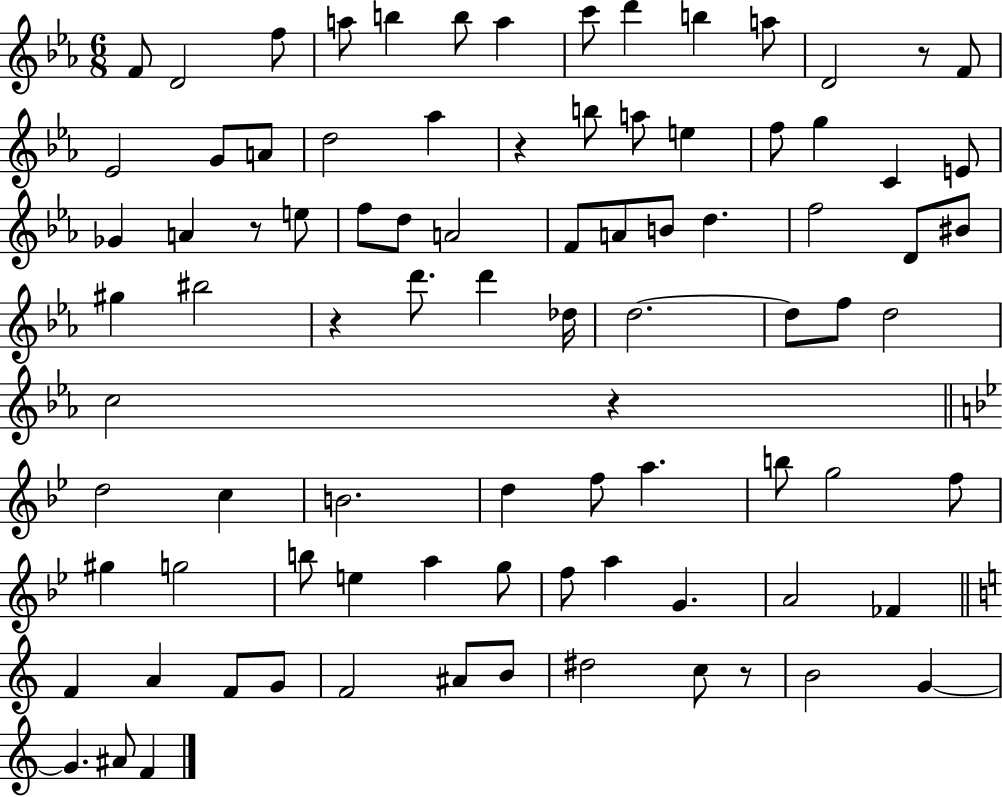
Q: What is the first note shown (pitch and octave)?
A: F4